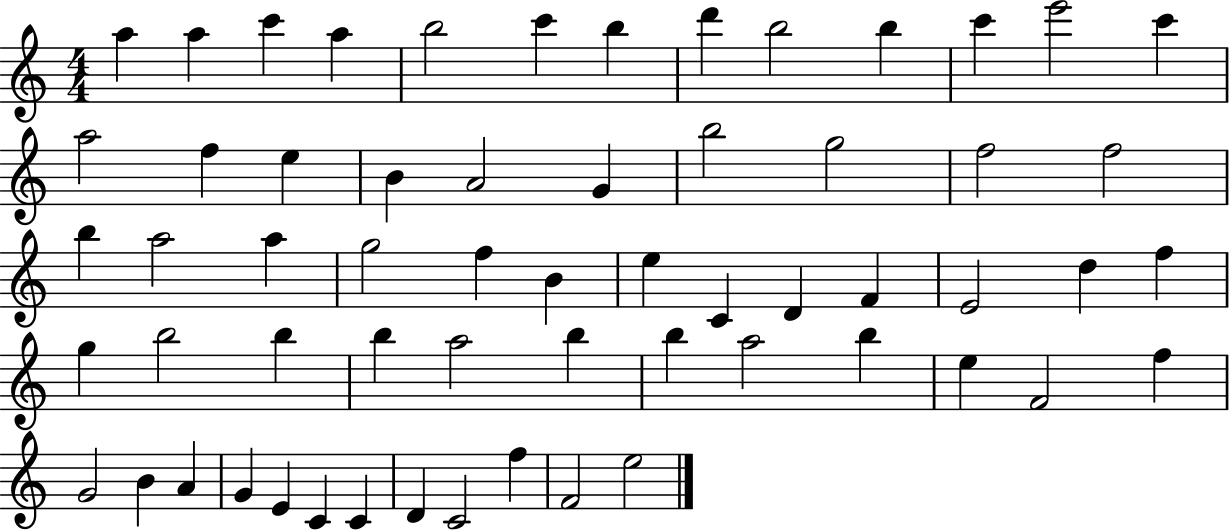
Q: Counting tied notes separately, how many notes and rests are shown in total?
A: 60